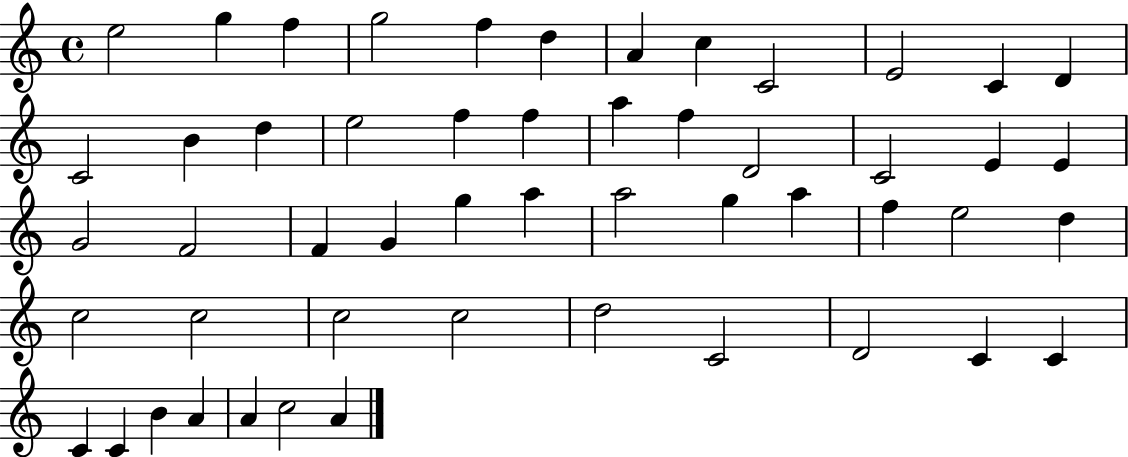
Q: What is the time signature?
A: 4/4